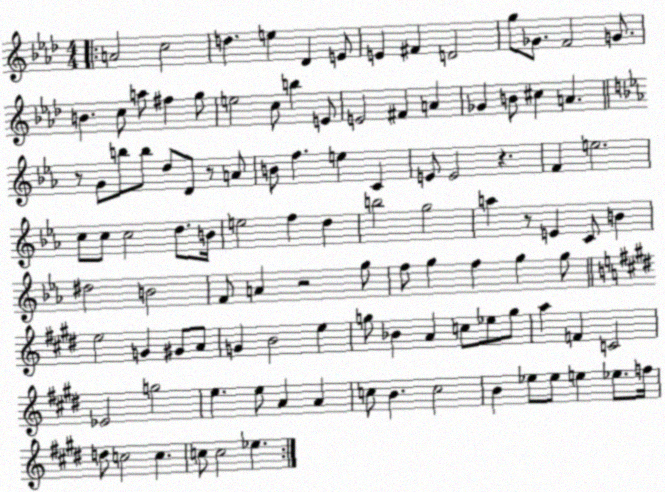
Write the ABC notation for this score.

X:1
T:
M:4/4
L:1/8
K:Ab
|: =A4 c4 | =d3 =e2 _D2 =E | =E2 ^F2 =D4 | g _G3/2 F4 =G3/2 |
=B3 c =a ^f2 g | =e4 c =b2 =E | =E4 ^F2 =A2 | _G2 =B ^c2 =A3 ||
K:Eb
z G =b =b d D z =A | =B f3 =e2 C2 | =E =E4 z3 | F2 =e6 |
c c c4 d3/2 =B/2 | =e4 f2 d2 | =b4 g4 | =a2 z =E2 C =B2 |
^d4 =B4 | F =A2 z4 g | f g2 f2 g2 g ||
K:E
e4 =G2 ^G A | =G2 B4 e2 | =g _B2 A2 =c _e =g | a2 =F2 =C4 |
_E4 =g4 | e3 e A2 A2 | =c B3 =c4 | B2 _e _e =e2 _e3/2 =f/2 |
=d =c4 =c3 | =c =c4 _e3 :|